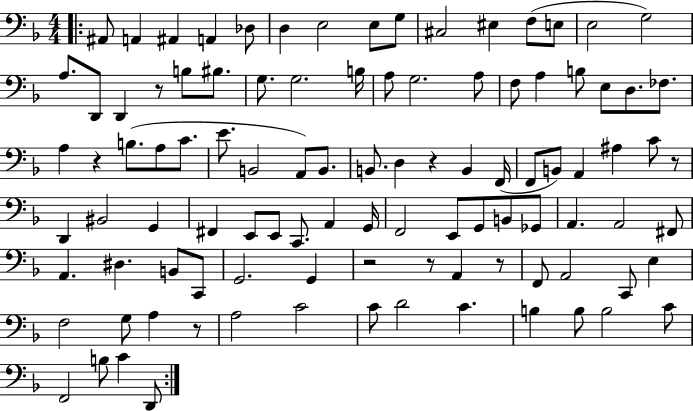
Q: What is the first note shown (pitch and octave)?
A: A#2